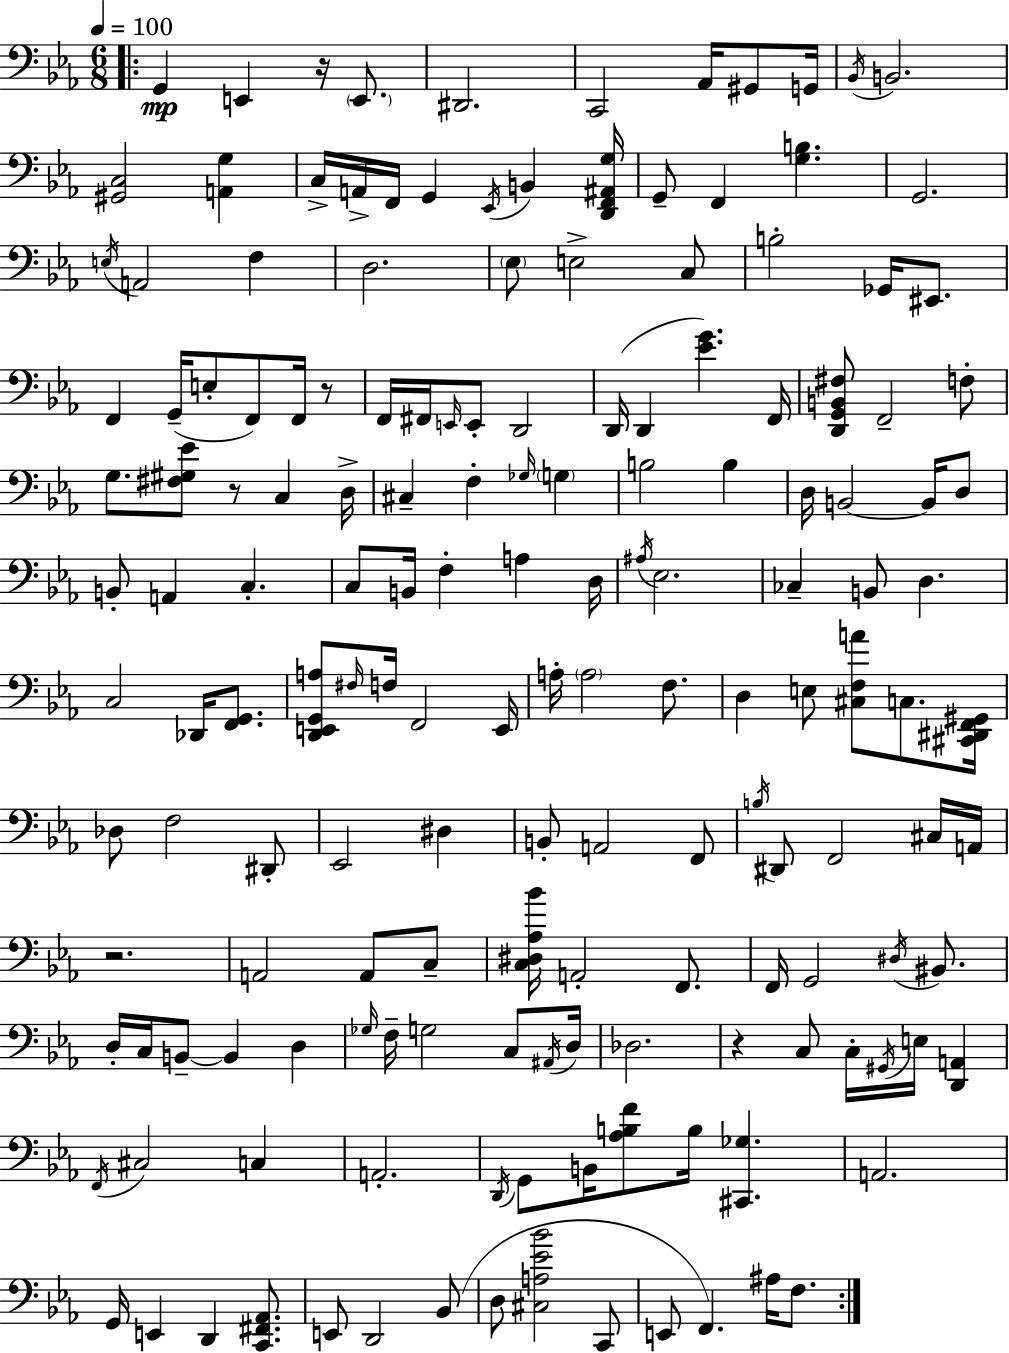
X:1
T:
M:6/8
L:1/8
Q:1/4=100
K:Cm clef=bass
|: !mp!G,,2 =E,,2 z/2 =E,,3/2 | ^D,,6 | C,,4 A,,/2 ^G,, =G,,/2 | {/B,,/2} =B,,6 |
[^G,,C,]4 [=A,,=G,]2 | !accent!C,/2 !accent!=A,,/2 F,,/2 G,,2 {/E,,/2} =B,,2 [D,,F,,^A,,G,]/2 | !tenuto!G,, F,,2 [G,=B,]3 | G,,6 |
{/=E,/2} =A,,4 F,2 | D,6 | E, !accent!=E,4 C, | .=B,4 _G,,/2 ^E,,3/2 |
F,,2 (!tenuto!G,,/2 .=E, F,,) F,,/2 z | F,,/2 ^F,,/2 {=E,,/2} .=E,, D,,4 | (D,,/2 D,,2 [EG]3) F,,/2 | [D,,G,,=B,,^F,] !tenuto!=F,,4 .=F, |
G,3/2 [^F,^G,E] z C,2 !accent!D,/2 | !tenuto!^C,2 .F,2 {_G,/2} =G,2 | =B,4 =B,2 | D,/2 =B,,4- =B,,/2 D, |
.=B,, =A,,2 .C,3 | C, =B,,/2 .F,2 =A,2 D,/2 | {/^A,/2} E,6 | !tenuto!_C,2 =B,, D,3 |
C,4 _D,,/2 [F,,G,,]3/2 | [D,,=E,,G,,=A,] {^F,/2} =F,/2 =F,,4 =E,,/2 | .=A,/2 =A,4 F,3/2 | D,2 =E, [^C,F,=A] =C,3/2 [^C,,^D,,F,,^G,,]/2 |
_D, F,4 .^D,, | E,,4 ^D,2 | .=B,, =A,,4 F,, | {/=B,/2} ^D,, F,,4 ^C,/2 =A,,/2 |
z6 | =A,,4 =A,, !tenuto!C, | [C,^D,A,B]/2 .=A,,4 F,,3/2 | F,,/2 G,,4 {/^D,/2} ^B,,3/2 |
.D,/2 C,/2 !tenuto!=B,,- =B,,2 D,2 | {_G,/2} !tenuto!F,/2 =G,4 C, {/^A,,/2} D,/2 | _D,6 | z2 C, .C,/2 {/^G,,/2} =E,/2 [D,,=A,,]2 |
{/F,,/2} ^C,4 =C,2 | .=A,,6 | {/D,,/2} G,, =B,,/2 [A,=B,F] =B,/2 [^C,,_G,]3 | =A,,6 |
G,,/2 =E,,2 D,,2 [C,,^F,,A,,]3/2 | =E,, D,,4 (B,, | D, [^C,=A,EB]4 =C,, | =E,, F,,3) ^A,/2 F,3/2 :|